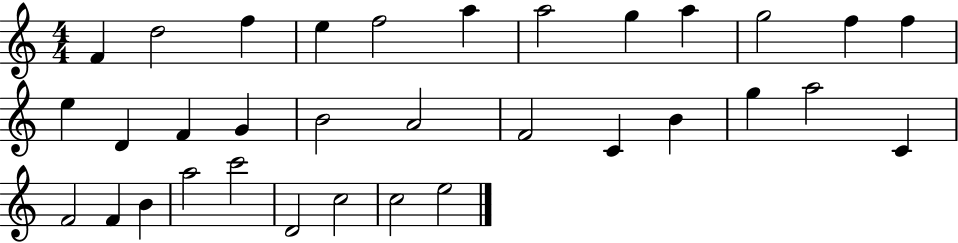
{
  \clef treble
  \numericTimeSignature
  \time 4/4
  \key c \major
  f'4 d''2 f''4 | e''4 f''2 a''4 | a''2 g''4 a''4 | g''2 f''4 f''4 | \break e''4 d'4 f'4 g'4 | b'2 a'2 | f'2 c'4 b'4 | g''4 a''2 c'4 | \break f'2 f'4 b'4 | a''2 c'''2 | d'2 c''2 | c''2 e''2 | \break \bar "|."
}